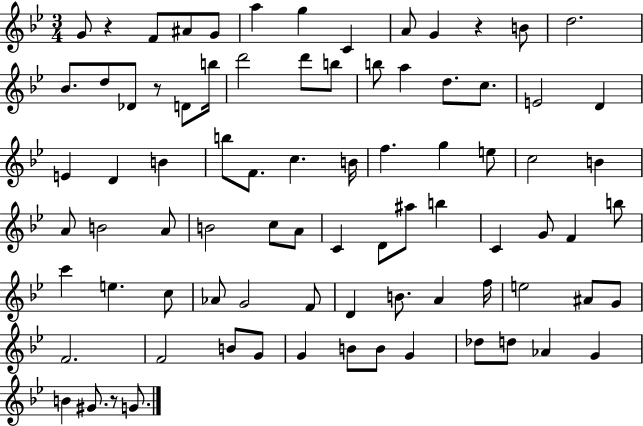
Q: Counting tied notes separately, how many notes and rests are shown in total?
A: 83